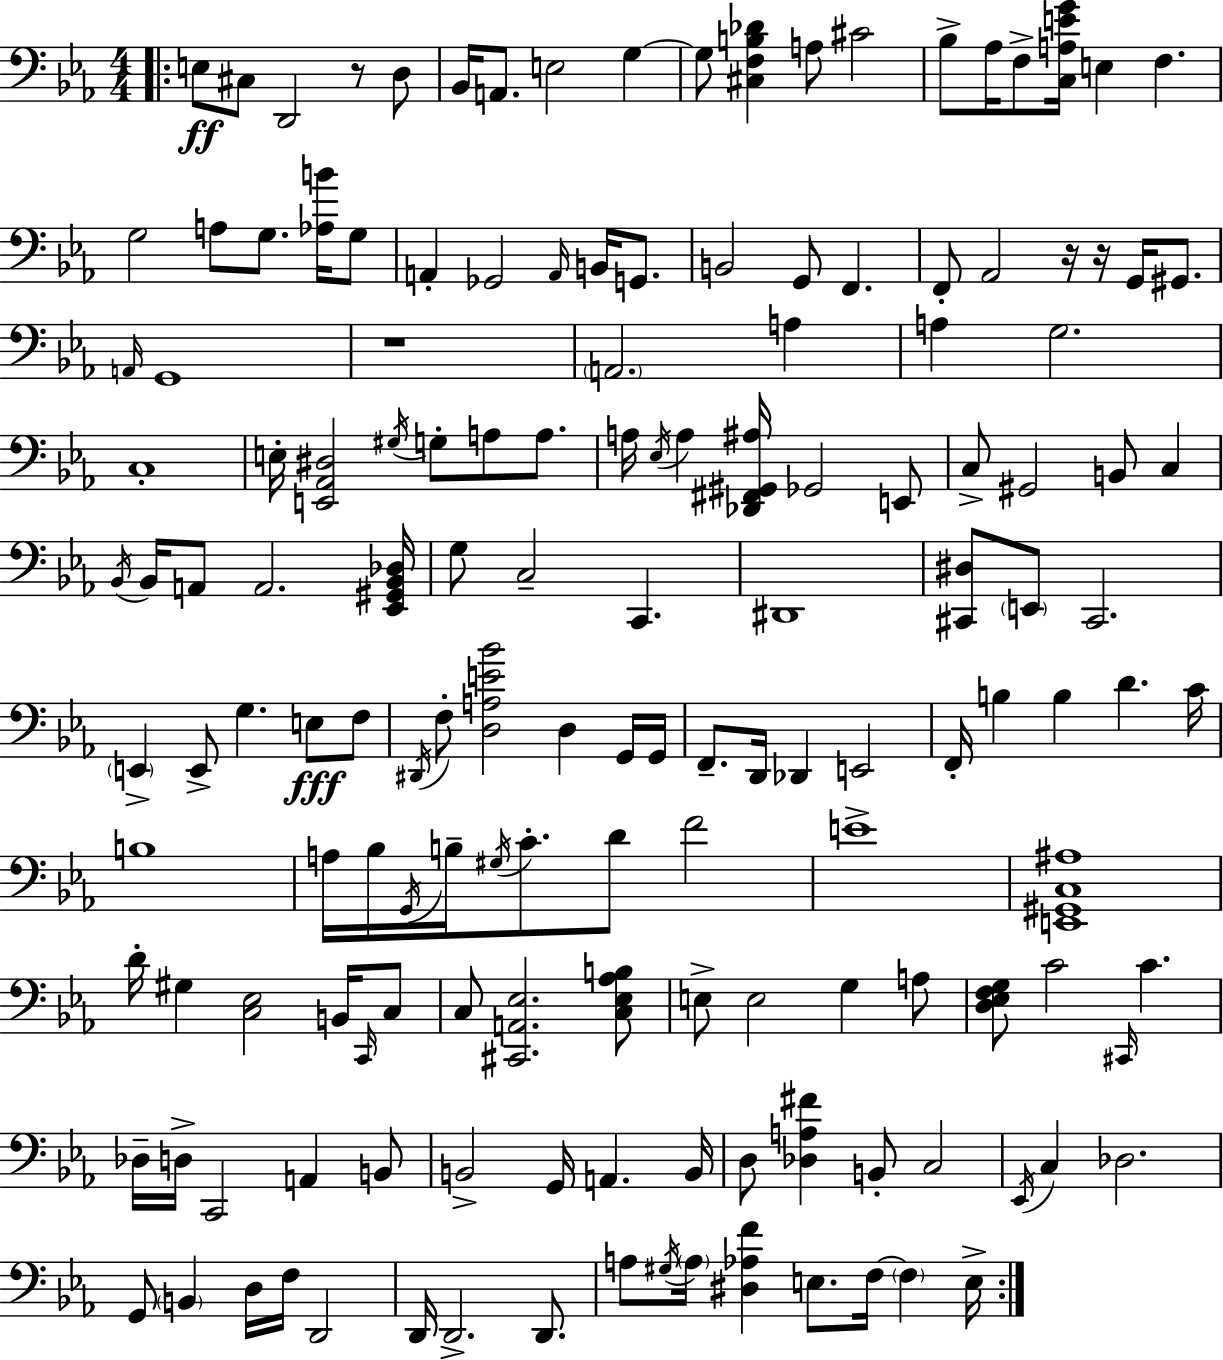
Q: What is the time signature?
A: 4/4